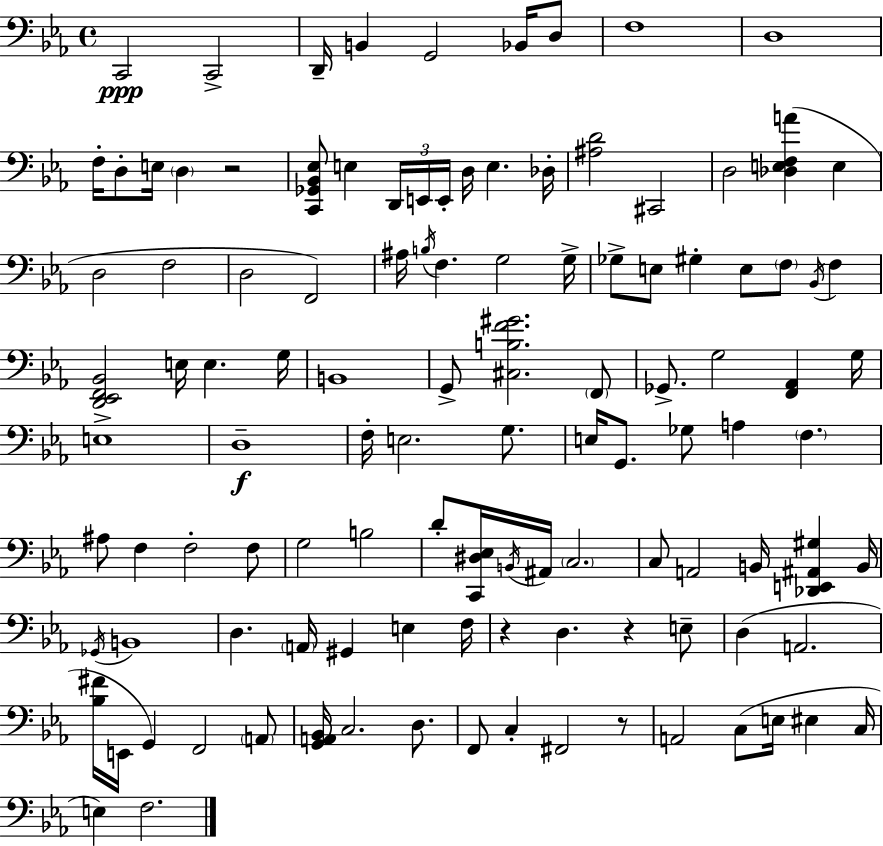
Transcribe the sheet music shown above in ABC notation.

X:1
T:
M:C
L:1/8
K:Cm clef=bass
!ppp!C,,4 !accent!C,,4 | !tenuto!D,,/2 =B,,2 G,,4 _B,,/2 D, | F,8 | D,8 |
.F,/2 .D, =E,/2 D,2 z4 | [C,,_G,,B,,E,] =E,2 (3D,,/2 =E,,/2 .=E,,/2 D,/2 =E,3 ._D,/2 | [^A,D]4 ^C,,4 | D,4 ([_D,=E,F,=A]2 =E,2 |
D,4 F,4 | D,4 F,,4) | ^A,/2 {/=B,/2} F,3 G,4 !accent!G,/2 | !accent!_G, =E, .^G,2 =E, F, {/B,,/2} F,2 |
[D,,E,,F,,B,,]4 =E,/2 =E,3 G,/2 | =B,,8 | !accent!G,, [^C,=B,F^G]6 F,, | !accent!_G,,3/2 =G,4 [F,,A,,]2 =G,/2 |
!accent!=E,8 | !f!!tenuto!D,8 | .F,/2 =E,6 G,3/2 | =E,/2 G,,3/2 _G, =A,2 F,3 |
^A, F,2 .F,4 F, | G,4 =B,4 | .D [C,,^D,E,]/2 {/=B,,/2} ^A,,/2 C,6 | C, =A,,4 =B,,/2 [_D,,=E,,^A,,^G,]2 =B,,/2 |
{/_G,,/2} =B,,8 | D,3 =A,,/2 ^G,,2 =E,2 F,/2 | z2 D,3 z2 !tenuto!=E, | (D,2 =A,,6 |
[B,^F]/2 =E,,/2 G,,2) =F,,4 =A,, | [G,,=A,,B,,]/2 C,6 D,3/2 | F,, .C,2 ^F,,4 z | =A,,4 (C, =E,/2 ^E,2 C,/2 |
=E,2) F,6 |]